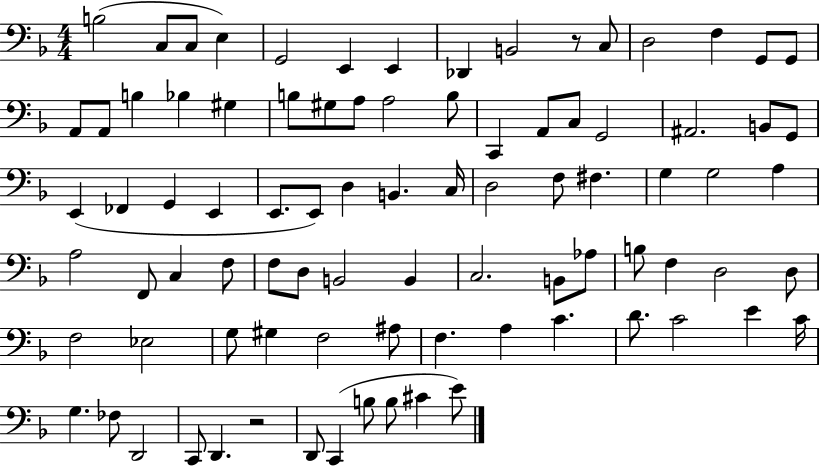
X:1
T:
M:4/4
L:1/8
K:F clef=bass
(=B,4 C, C, E,2) | G,,4 E,,2 E,,2 | _D,,2 =B,,4 z C, | D,4 F,2 G,, G,, |
A,, A,, =B,2 _B,2 ^G,2 | =B, ^G, A, A,4 =B, | C,,2 A,, C, G,,4 | ^A,,6 =B,, G,, |
(E,,2 _F,,2 G,,2 E,,2 | E,,3/2 E,,) D,2 =B,,3 C,/2 | D,4 F, ^F,3 | G,2 G,4 A,2 |
A,4 F,, C,2 F, | F, D, =B,,4 =B,,2 | C,6 =B,, _A, | =B, F,2 D,4 D, |
F,4 _E,4 | G, ^G,2 F,4 ^A, | F,3 A,2 C3 | D3/2 C4 E2 C/2 |
G,3 _F, D,,4 | C,, D,,3 z4 | D,, (C,,2 =B, =B, ^C2 E) |]